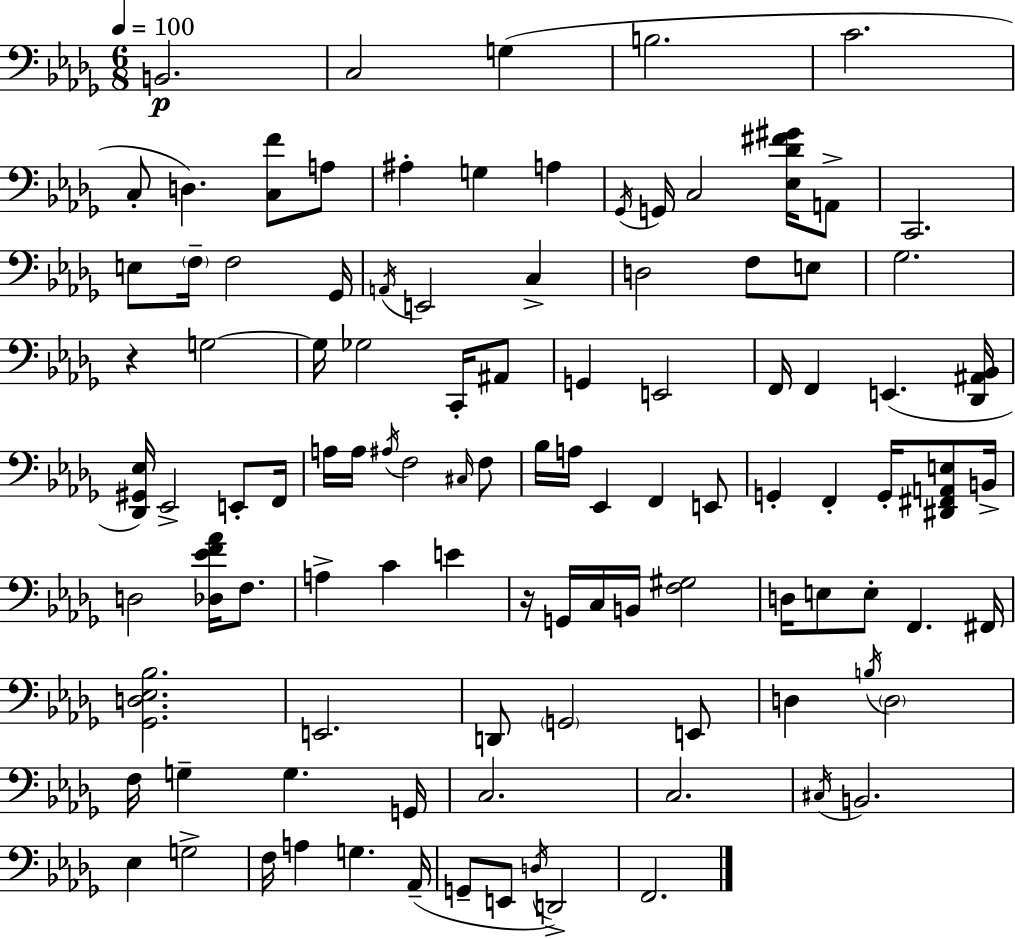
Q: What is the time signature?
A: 6/8